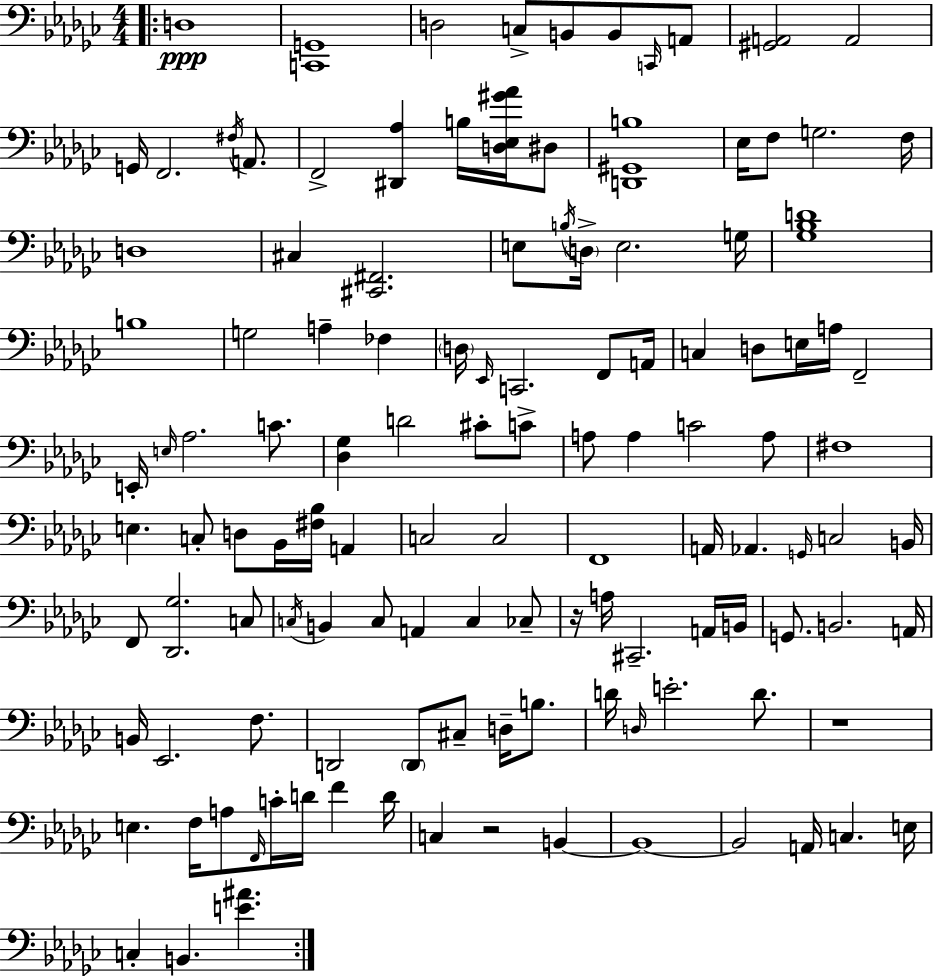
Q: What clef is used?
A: bass